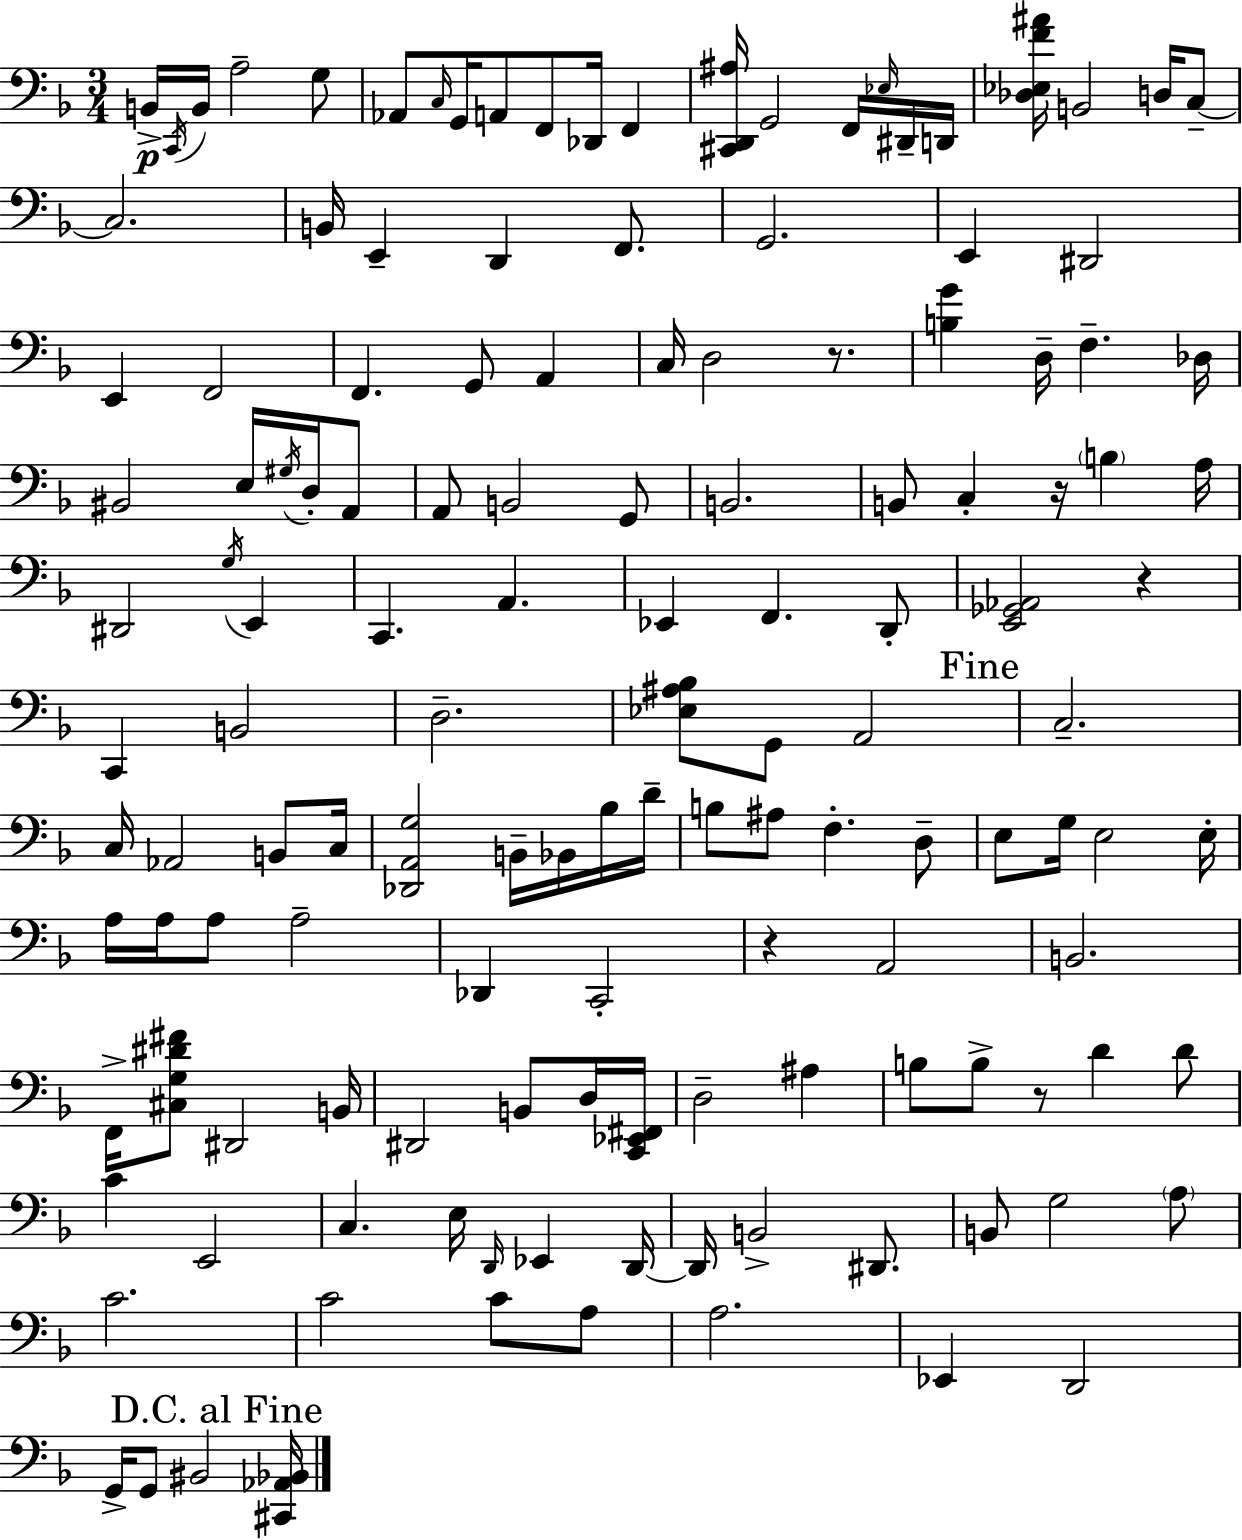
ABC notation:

X:1
T:
M:3/4
L:1/8
K:Dm clef=bass
!p!!accent!=B,,/2 {/C,,/2} =B,,/2 !tenuto!A,4 G, | _A,, {C,/2} G,,/2 =A,, F,, _D,,/2 F,,2 | [^C,,D,,^A,]/2 G,,4 F,,/2 {_E,/2} !tenuto!^D,,/2 =D,,/2 | [_D,_E,F^A]/2 =B,,4 =D,/2 !tenuto!C,- |
C,6 | =B,,/2 !tenuto!E,,2 D,,2 F,,3/2 | G,,6 | E,,2 ^D,,4 |
E,,2 F,,4 | F,,3 G,, A,,2 | C,/2 D,4 z3/2 | [=B,G]2 !tenuto!D,/2 !tenuto!F,3 _D,/2 |
^B,,4 E,/2 {/^G,/2} .D,/2 A,, | A,, =B,,4 G,, | =B,,6 | =B,, .C,2 z/2 =B,2 A,/2 |
^D,,4 {/G,/2} E,,2 | C,,3 A,,3 | _E,,2 F,,3 .D,, | [E,,_G,,_A,,]4 z2 |
C,,2 =B,,4 | !tenuto!D,6 | [_E,^A,B,] G,, =A,,4 "^Fine"| !tenuto!C,6 |
C,/2 _A,,4 =B,, C,/2 | [_D,,A,,G,]4 !tenuto!=B,,/2 _B,,/2 _B,/2 !tenuto!=D/2 | =B, ^A, .F,3 !tenuto!D, | E, G,/2 E,4 .E,/2 |
A,/2 A,/2 A, !tenuto!A,4 | _D,,2 .C,,4 | z2 A,,4 | =B,,6 |
!accent!F,,/2 [^C,G,^D^F] ^D,,4 =B,,/2 | ^D,,4 =B,, =D,/2 [C,,_E,,^F,,]/2 | !tenuto!D,4 ^A,2 | =B, !accent!=B, z D2 D |
C2 E,,4 | C,3 E,/2 {D,,/2} _E,,2 D,,/2- | D,,/2 !accent!=B,,4 ^D,,3/2 | =B,, G,4 A, |
C6 | C4 C A, | A,6 | _E,,2 D,,4 |
!accent!G,,/2 G,, ^B,,4 [^C,,_A,,_B,,]/2 "^D.C. al Fine"|]